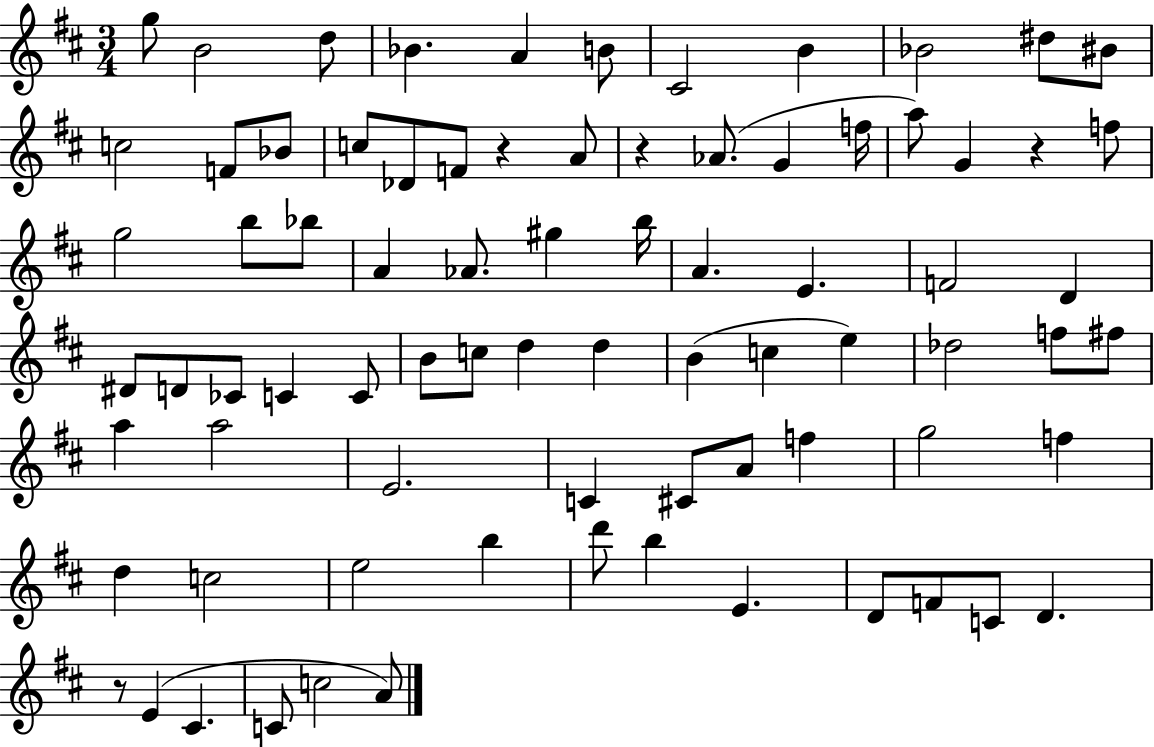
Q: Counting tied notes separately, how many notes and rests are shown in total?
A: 79